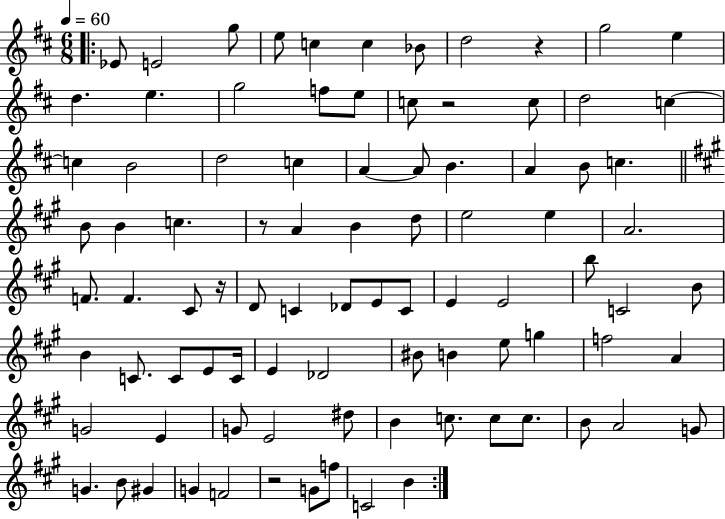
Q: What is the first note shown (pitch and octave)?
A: Eb4